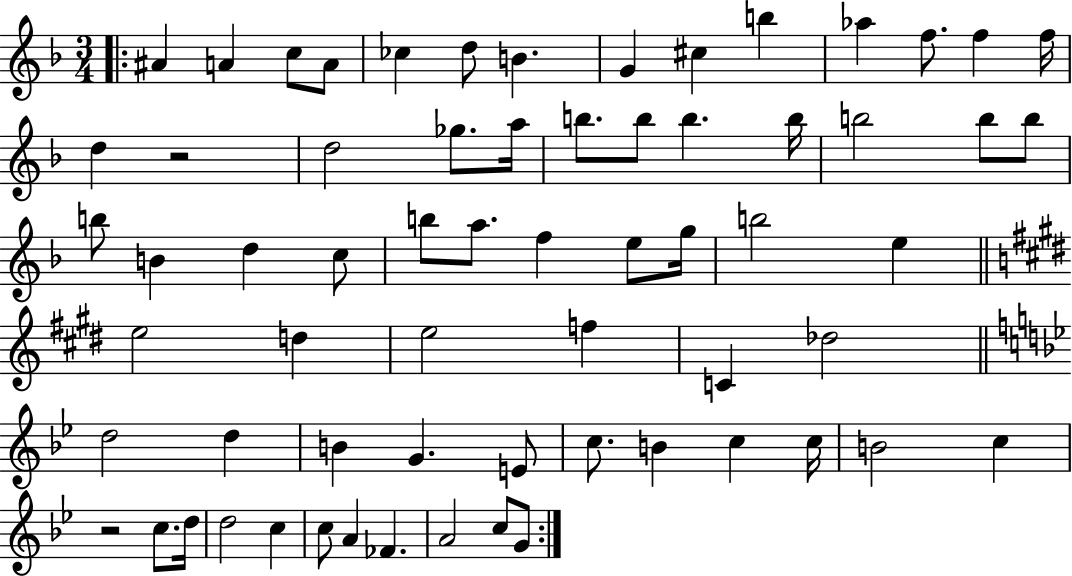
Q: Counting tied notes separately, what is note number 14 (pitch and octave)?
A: F5